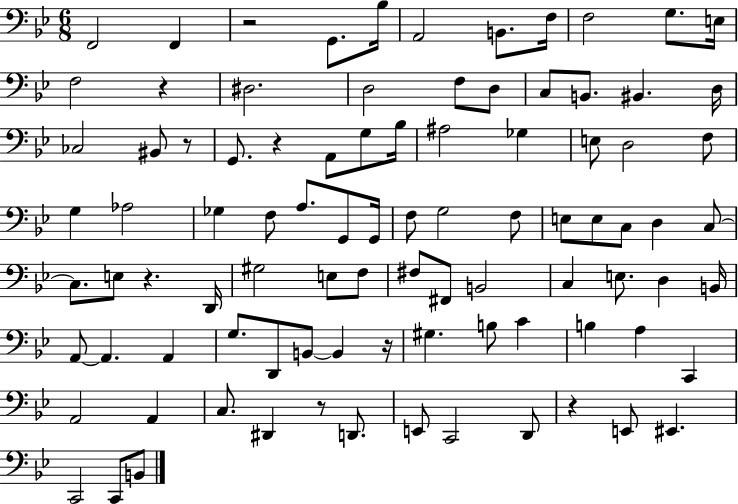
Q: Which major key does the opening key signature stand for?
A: Bb major